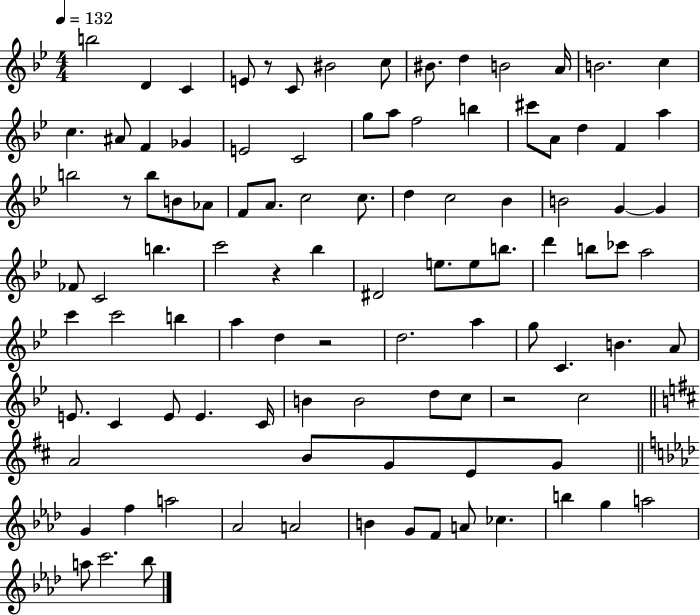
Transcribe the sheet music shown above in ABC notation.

X:1
T:
M:4/4
L:1/8
Q:1/4=132
K:Bb
=b4 D2 C2 | =E z C ^B4 c | ^B3/2 d2 =B4 A/2 | =B6 c2 |
c3 ^A F2 _G2 | =E4 C4 | g a f4 =b2 | ^c' A d2 F2 a2 |
=b4 z =b =B _A | F A3/2 c4 c3/2 | d2 c4 B2 | =B4 G2- G2 |
_F C4 =b3 | c'4 z2 b2 | ^D4 =e3/2 =e =b3/2 | d'2 =b _c' a4 |
c'2 c'4 =b2 | a2 d2 z4 | d6 a2 | g C3 =B3 A |
=E3/2 C2 =E =E3 C/2 | =B2 =B4 d c | z4 c4 ||
K:Bm
A4 B G E G ||
K:Ab
G2 f2 =a4 | A4 =A4 | =B2 G F =A _c3 | =b2 g2 =a4 |
=a c'6 b |]